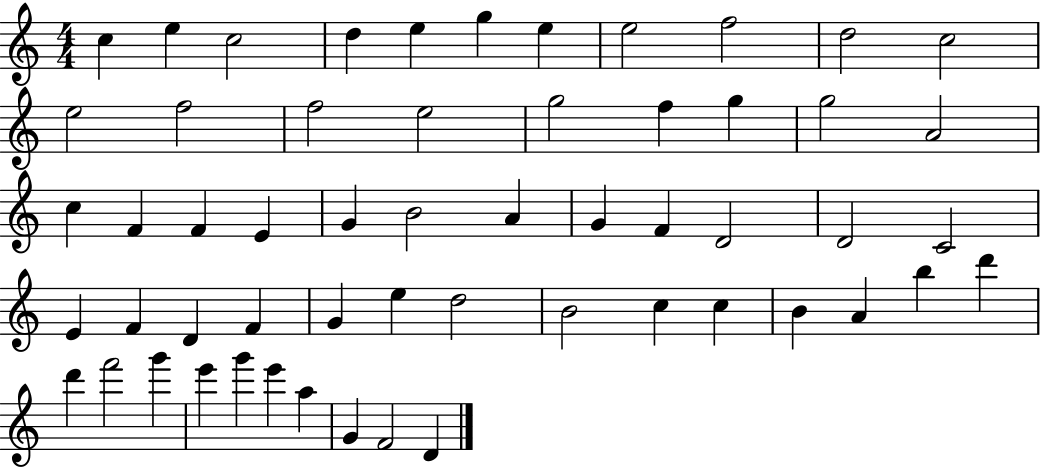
X:1
T:
M:4/4
L:1/8
K:C
c2 e2 c4 | d2 e2 g2 e2 | e4 f4 | d4 c4 |
e4 f4 | f4 e4 | g4 f2 g2 | g4 A4 |
c2 F2 F2 E2 | G2 B4 A2 | G2 F2 D4 | D4 C4 |
E2 F2 D2 F2 | G2 e2 d4 | B4 c2 c2 | B2 A2 b2 d'2 |
d'2 f'4 g'2 | e'2 g'2 e'2 a2 | G2 F4 D2 |]